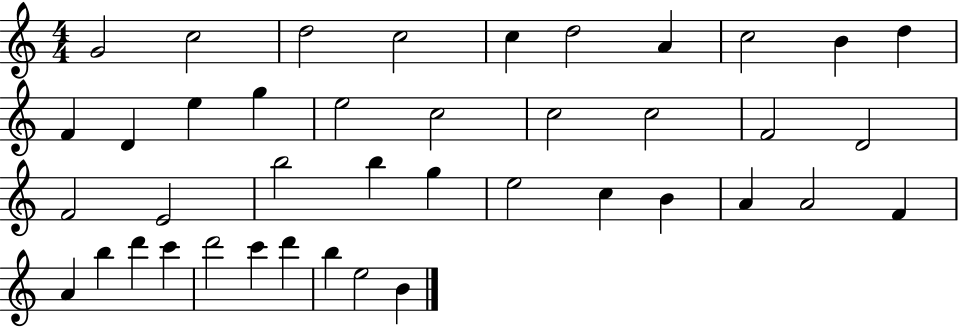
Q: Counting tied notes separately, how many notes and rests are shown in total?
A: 41